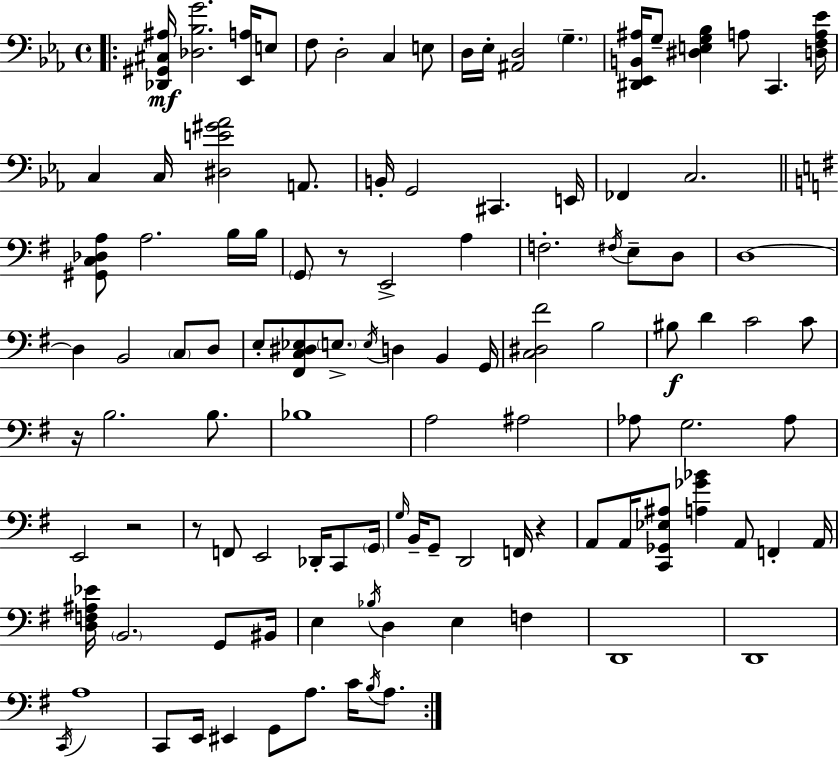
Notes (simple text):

[Db2,G#2,C#3,A#3]/s [Db3,Bb3,G4]/h. [Eb2,A3]/s E3/e F3/e D3/h C3/q E3/e D3/s Eb3/s [A#2,D3]/h G3/q. [D#2,Eb2,B2,A#3]/s G3/e [D#3,E3,G3,Bb3]/q A3/e C2/q. [D3,F3,A3,Eb4]/s C3/q C3/s [D#3,E4,G#4,Ab4]/h A2/e. B2/s G2/h C#2/q. E2/s Fb2/q C3/h. [G#2,C3,Db3,A3]/e A3/h. B3/s B3/s G2/e R/e E2/h A3/q F3/h. {F#3/s} E3/e D3/e D3/w D3/q B2/h C3/e D3/e E3/e [F#2,C3,D#3,Eb3]/e E3/e. {E3/s} D3/q B2/q G2/s [C3,D#3,F#4]/h B3/h B#3/e D4/q C4/h C4/e R/s B3/h. B3/e. Bb3/w A3/h A#3/h Ab3/e G3/h. Ab3/e E2/h R/h R/e F2/e E2/h Db2/s C2/e G2/s {G3/s} B2/s G2/e D2/h F2/s R/q A2/e A2/s [C2,Gb2,Eb3,A#3]/e [A3,Gb4,Bb4]/q A2/e F2/q A2/s [D3,F3,A#3,Eb4]/s B2/h. G2/e B#2/s E3/q {Bb3/s} D3/q E3/q F3/q D2/w D2/w {C2/s} A3/w C2/e E2/s E#2/q G2/e A3/e. C4/s {B3/s} A3/e.